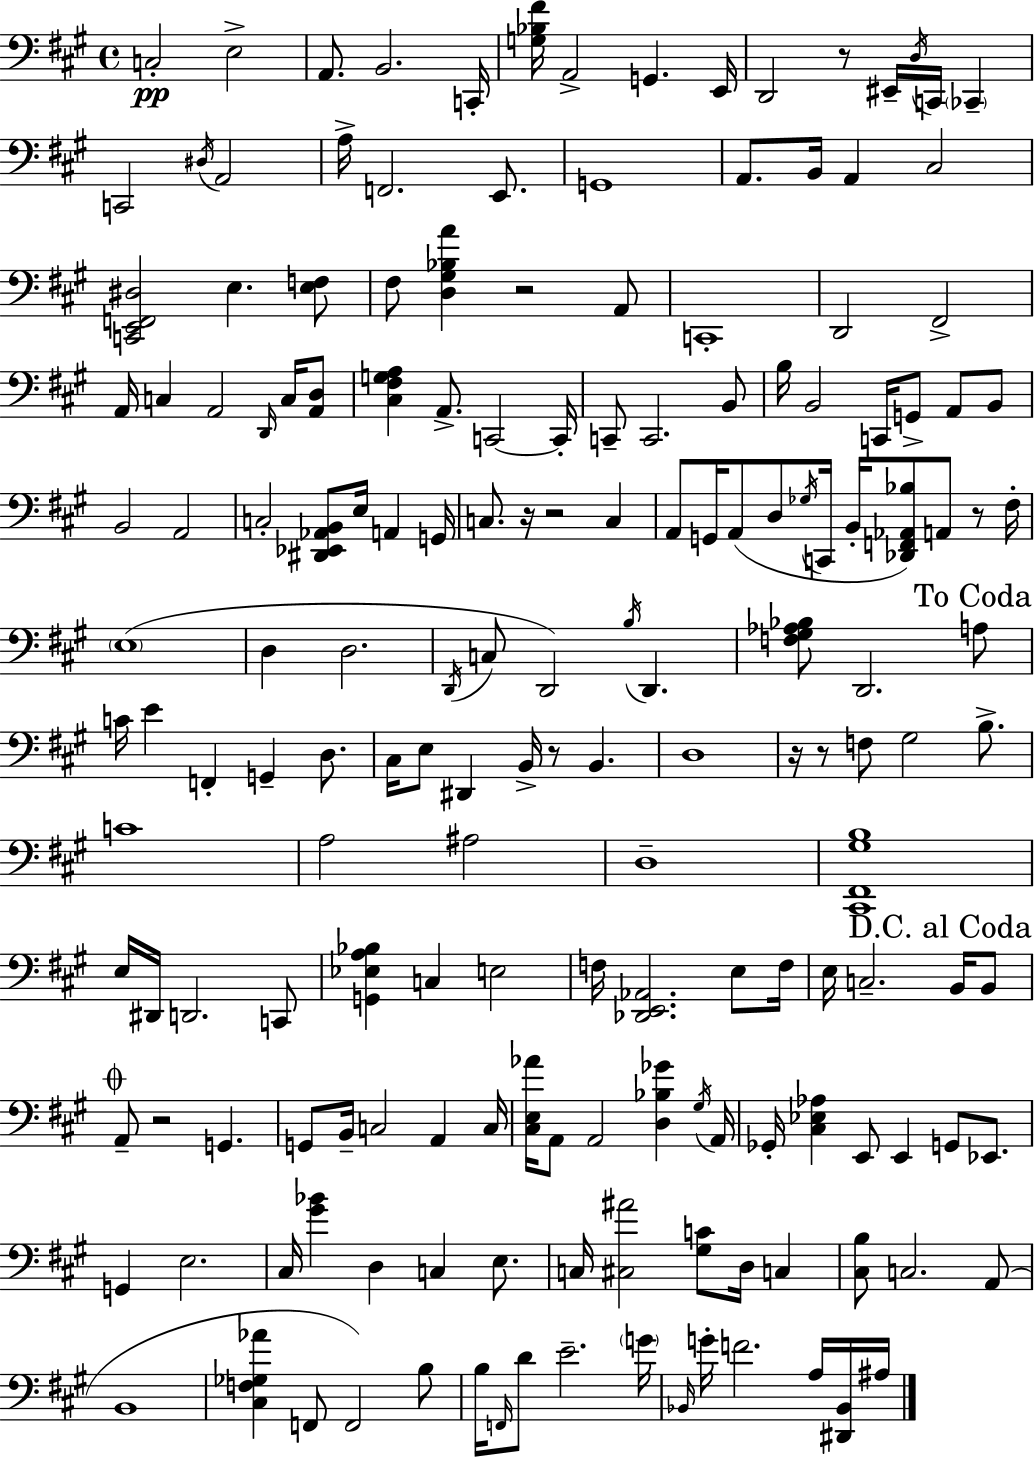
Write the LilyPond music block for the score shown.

{
  \clef bass
  \time 4/4
  \defaultTimeSignature
  \key a \major
  c2-.\pp e2-> | a,8. b,2. c,16-. | <g bes fis'>16 a,2-> g,4. e,16 | d,2 r8 eis,16-- \acciaccatura { d16 } c,16 \parenthesize ces,4-- | \break c,2 \acciaccatura { dis16 } a,2 | a16-> f,2. e,8. | g,1 | a,8. b,16 a,4 cis2 | \break <c, e, f, dis>2 e4. <e f>8 | fis8 <d gis bes a'>4 r2 a,8 | c,1-. | d,2 fis,2-> | \break a,16 c4 a,2 \grace { d,16 } c16 <a, d>8 | <cis fis g a>4 a,8.-> c,2~ c,16-. | c,8-- c,2. b,8 | b16 b,2 c,16 g,8-> a,8 b,8 | \break b,2 a,2 | c2-. <dis, ees, aes, b,>8 e16 a,4 g,16 | c8. r16 r2 c4 | a,8 g,16 a,8( d8 \acciaccatura { ges16 } c,16 b,16-. <des, f, aes, bes>8) a,8 r8 fis16-. | \break \parenthesize e1( | d4 d2. | \acciaccatura { d,16 } c8 d,2) \acciaccatura { b16 } d,4. | <f gis aes bes>8 d,2. a8 | \break \once \override Score.RehearsalMark.break-visibility = #begin-of-line-invisible \once \override Score.RehearsalMark.self-alignment-X = #RIGHT \mark "To Coda" c'16 e'4 f,4-. g,4-- d8. | cis16 e8 dis,4 b,16-> r8 b,4. | d1 | r16 r8 f8 gis2 b8.-> | \break c'1 | a2 ais2 | d1-- | <cis, fis, gis b>1 | \break e16 dis,16 d,2. c,8 | <g, ees a bes>4 c4 e2 | f16 <des, e, aes,>2. e8 f16 | e16 c2.-- b,16 b,8 | \break \once \override Score.RehearsalMark.break-visibility = #begin-of-line-invisible \once \override Score.RehearsalMark.self-alignment-X = #RIGHT \mark "D.C. al Coda" <>^\markup { \musicglyph "scripts.coda" } a,8-- r2 g,4. | g,8 b,16-- c2 a,4 c16 | <cis e aes'>16 a,8 a,2 <d bes ges'>4 \acciaccatura { gis16 } a,16 | ges,16-. <cis ees aes>4 e,8 e,4 g,8 ees,8. | \break g,4 e2. | cis16 <gis' bes'>4 d4 c4 e8. | c16 <cis ais'>2 <gis c'>8 d16 c4 | <cis b>8 c2. a,8( | \break b,1 | <cis f ges aes'>4 f,8 f,2) b8 | b16 \grace { f,16 } d'8 e'2.-- \parenthesize g'16 | \grace { bes,16 } g'16-. f'2. a16 <dis, bes,>16 ais16 | \break \bar "|."
}